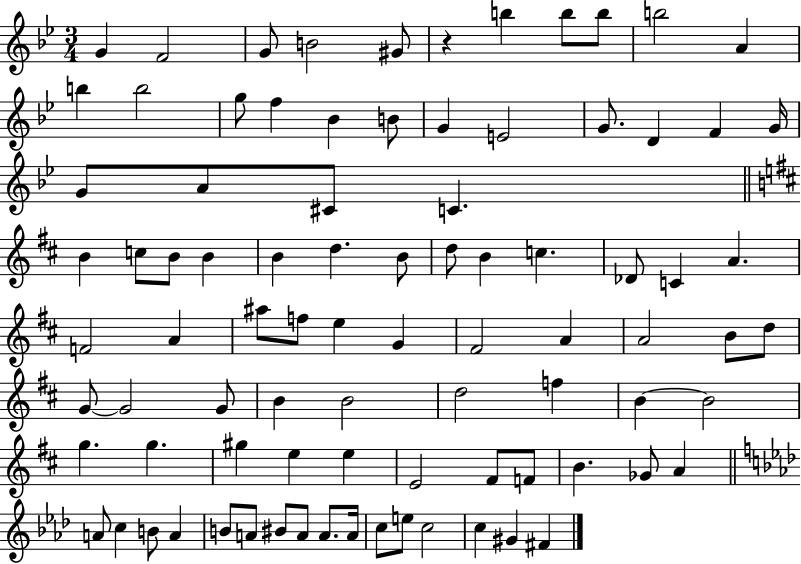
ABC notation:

X:1
T:
M:3/4
L:1/8
K:Bb
G2 F4 | G =B4 ^G | z2 =b2 =b =b | =b4 A2 |
=b2 =b4 | g f2 B2 =B | G2 =E4 | G3/2 D2 F2 G/2 |
G A ^C =C3 ||
K:D
B2 =c B B2 | B2 d3 B | d B2 =c3 | _D =C2 A3 |
=F4 A2 | ^a =f e2 G2 | F4 A2 | A4 B d |
G- G4 G | B2 B4 | d4 =f2 | B2- B4 |
g3 g3 | ^g2 e2 e2 | E4 F =F | B3 _G A2 ||
K:Fm
=A c2 =B =A2 | =B =A ^B =A =A3/2 =A/2 | c =e c4 | c2 ^G2 ^F2 |]